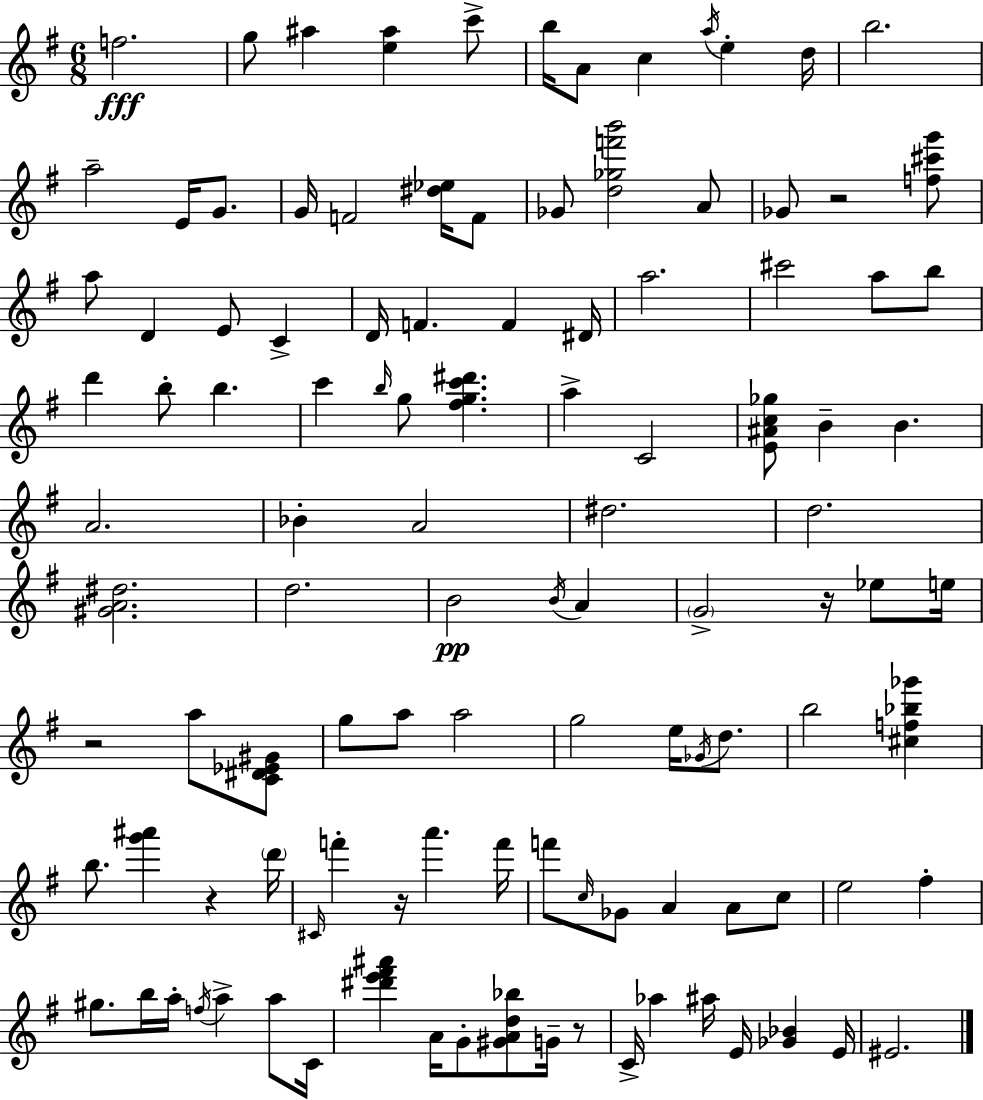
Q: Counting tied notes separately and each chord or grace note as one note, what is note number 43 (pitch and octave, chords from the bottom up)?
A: [F#5,G5,C6,D#6]